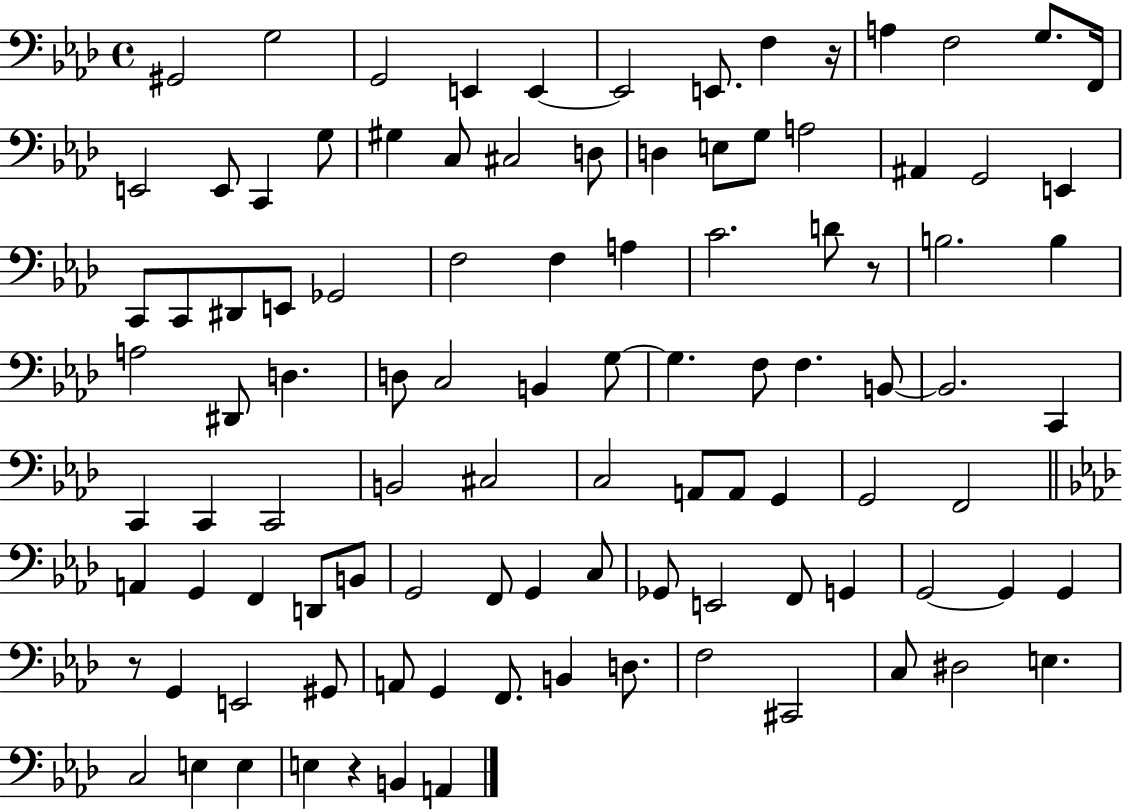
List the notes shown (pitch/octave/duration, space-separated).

G#2/h G3/h G2/h E2/q E2/q E2/h E2/e. F3/q R/s A3/q F3/h G3/e. F2/s E2/h E2/e C2/q G3/e G#3/q C3/e C#3/h D3/e D3/q E3/e G3/e A3/h A#2/q G2/h E2/q C2/e C2/e D#2/e E2/e Gb2/h F3/h F3/q A3/q C4/h. D4/e R/e B3/h. B3/q A3/h D#2/e D3/q. D3/e C3/h B2/q G3/e G3/q. F3/e F3/q. B2/e B2/h. C2/q C2/q C2/q C2/h B2/h C#3/h C3/h A2/e A2/e G2/q G2/h F2/h A2/q G2/q F2/q D2/e B2/e G2/h F2/e G2/q C3/e Gb2/e E2/h F2/e G2/q G2/h G2/q G2/q R/e G2/q E2/h G#2/e A2/e G2/q F2/e. B2/q D3/e. F3/h C#2/h C3/e D#3/h E3/q. C3/h E3/q E3/q E3/q R/q B2/q A2/q